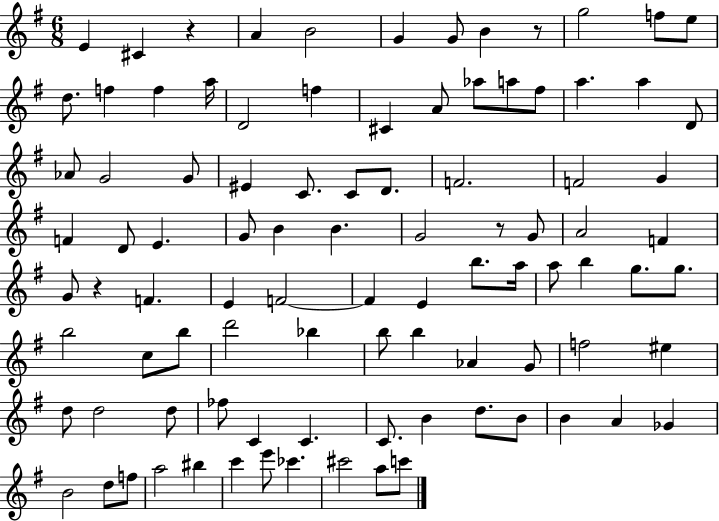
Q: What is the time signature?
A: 6/8